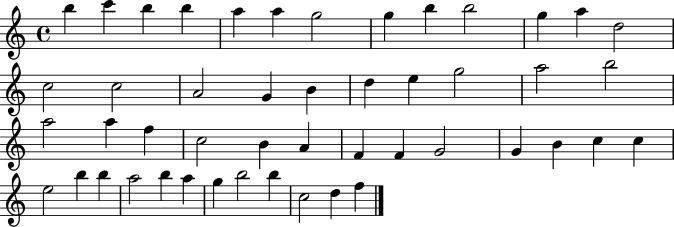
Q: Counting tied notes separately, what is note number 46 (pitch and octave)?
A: C5